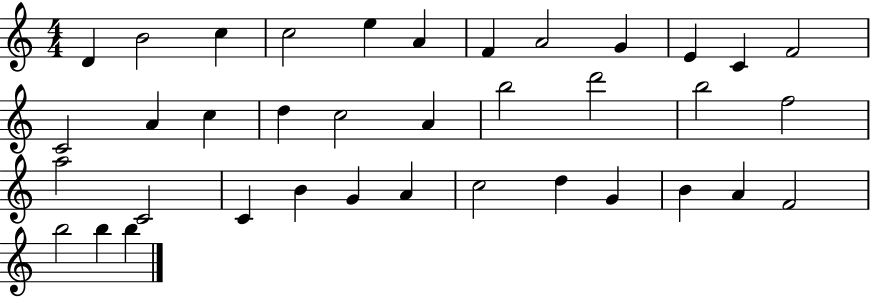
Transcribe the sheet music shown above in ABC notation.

X:1
T:
M:4/4
L:1/8
K:C
D2 B4 c2 | c4 e2 A2 | F2 A4 G2 | E2 C2 F4 |
C4 A2 c2 | d2 c4 A2 | b4 d'4 | b4 f4 |
a4 C4 | C2 B2 G2 A2 | c4 d2 G2 | B2 A2 F4 |
b4 b2 b2 |]